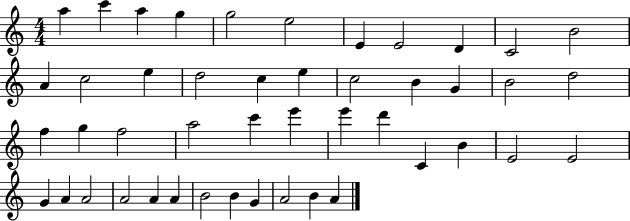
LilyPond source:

{
  \clef treble
  \numericTimeSignature
  \time 4/4
  \key c \major
  a''4 c'''4 a''4 g''4 | g''2 e''2 | e'4 e'2 d'4 | c'2 b'2 | \break a'4 c''2 e''4 | d''2 c''4 e''4 | c''2 b'4 g'4 | b'2 d''2 | \break f''4 g''4 f''2 | a''2 c'''4 e'''4 | e'''4 d'''4 c'4 b'4 | e'2 e'2 | \break g'4 a'4 a'2 | a'2 a'4 a'4 | b'2 b'4 g'4 | a'2 b'4 a'4 | \break \bar "|."
}